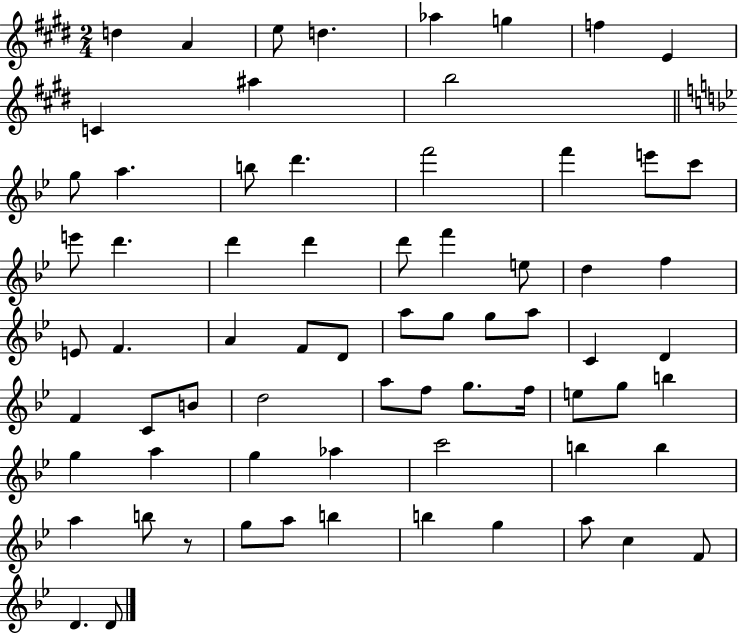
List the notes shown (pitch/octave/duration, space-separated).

D5/q A4/q E5/e D5/q. Ab5/q G5/q F5/q E4/q C4/q A#5/q B5/h G5/e A5/q. B5/e D6/q. F6/h F6/q E6/e C6/e E6/e D6/q. D6/q D6/q D6/e F6/q E5/e D5/q F5/q E4/e F4/q. A4/q F4/e D4/e A5/e G5/e G5/e A5/e C4/q D4/q F4/q C4/e B4/e D5/h A5/e F5/e G5/e. F5/s E5/e G5/e B5/q G5/q A5/q G5/q Ab5/q C6/h B5/q B5/q A5/q B5/e R/e G5/e A5/e B5/q B5/q G5/q A5/e C5/q F4/e D4/q. D4/e